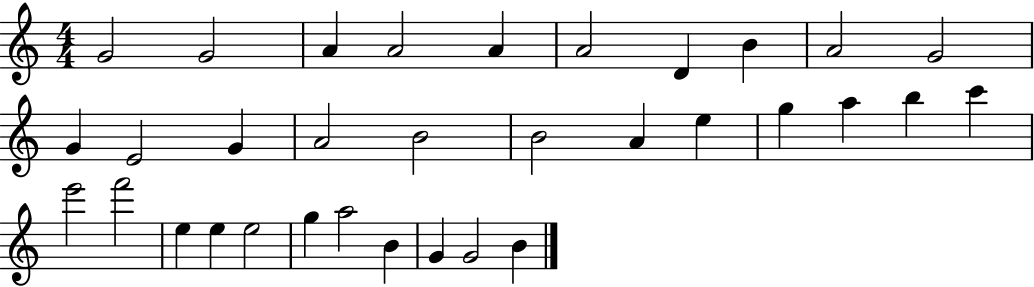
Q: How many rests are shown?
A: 0